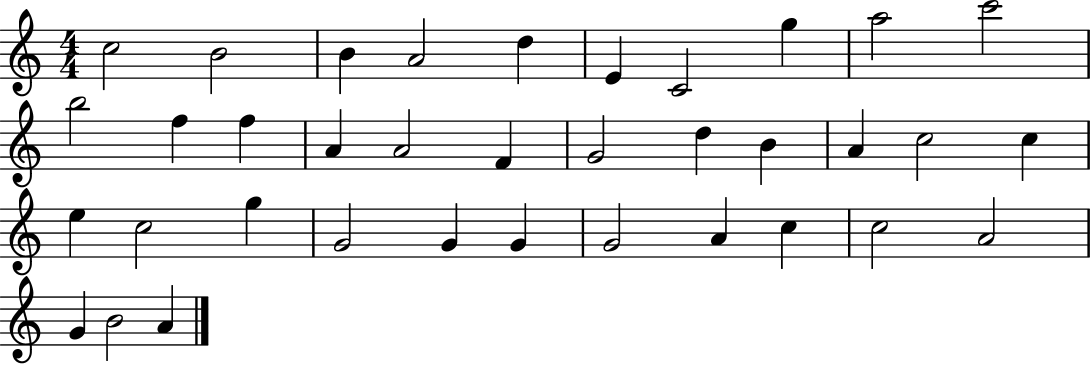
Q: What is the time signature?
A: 4/4